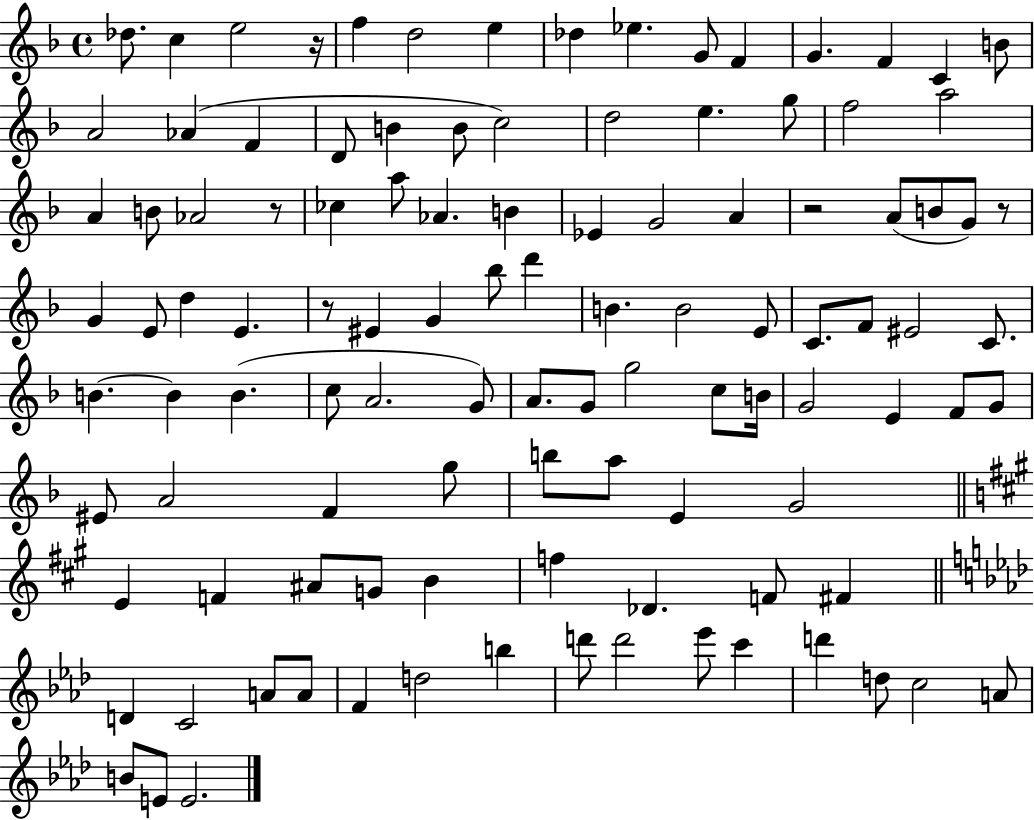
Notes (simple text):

Db5/e. C5/q E5/h R/s F5/q D5/h E5/q Db5/q Eb5/q. G4/e F4/q G4/q. F4/q C4/q B4/e A4/h Ab4/q F4/q D4/e B4/q B4/e C5/h D5/h E5/q. G5/e F5/h A5/h A4/q B4/e Ab4/h R/e Cb5/q A5/e Ab4/q. B4/q Eb4/q G4/h A4/q R/h A4/e B4/e G4/e R/e G4/q E4/e D5/q E4/q. R/e E#4/q G4/q Bb5/e D6/q B4/q. B4/h E4/e C4/e. F4/e E#4/h C4/e. B4/q. B4/q B4/q. C5/e A4/h. G4/e A4/e. G4/e G5/h C5/e B4/s G4/h E4/q F4/e G4/e E#4/e A4/h F4/q G5/e B5/e A5/e E4/q G4/h E4/q F4/q A#4/e G4/e B4/q F5/q Db4/q. F4/e F#4/q D4/q C4/h A4/e A4/e F4/q D5/h B5/q D6/e D6/h Eb6/e C6/q D6/q D5/e C5/h A4/e B4/e E4/e E4/h.